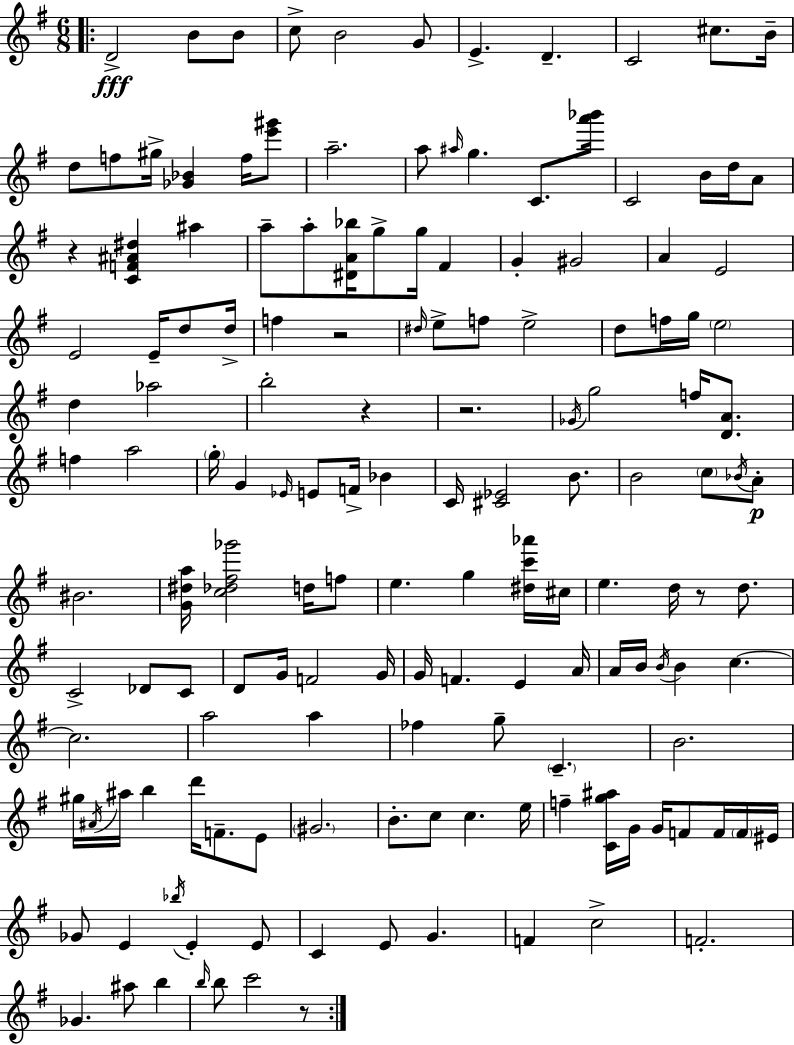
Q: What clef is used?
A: treble